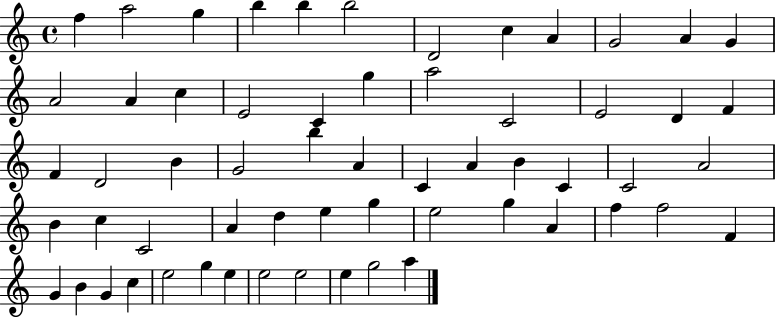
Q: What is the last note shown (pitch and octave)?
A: A5